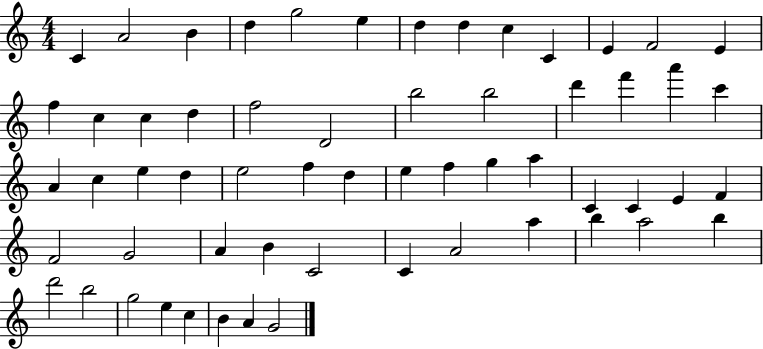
X:1
T:
M:4/4
L:1/8
K:C
C2 A4 B2 | d2 g4 e2 | d2 d2 c2 C2 | E2 F4 E2 |
f2 c2 c2 d2 | f4 D4 | b4 b4 | d'2 f'2 a'2 c'2 |
A2 c2 e2 d2 | e4 f2 d2 | e2 f2 g2 a2 | C2 C2 E2 F2 |
F4 G4 | A2 B2 C4 | C2 A4 a2 | b2 a4 b2 |
d'4 b4 | g4 e2 c2 | B2 A2 G4 |]